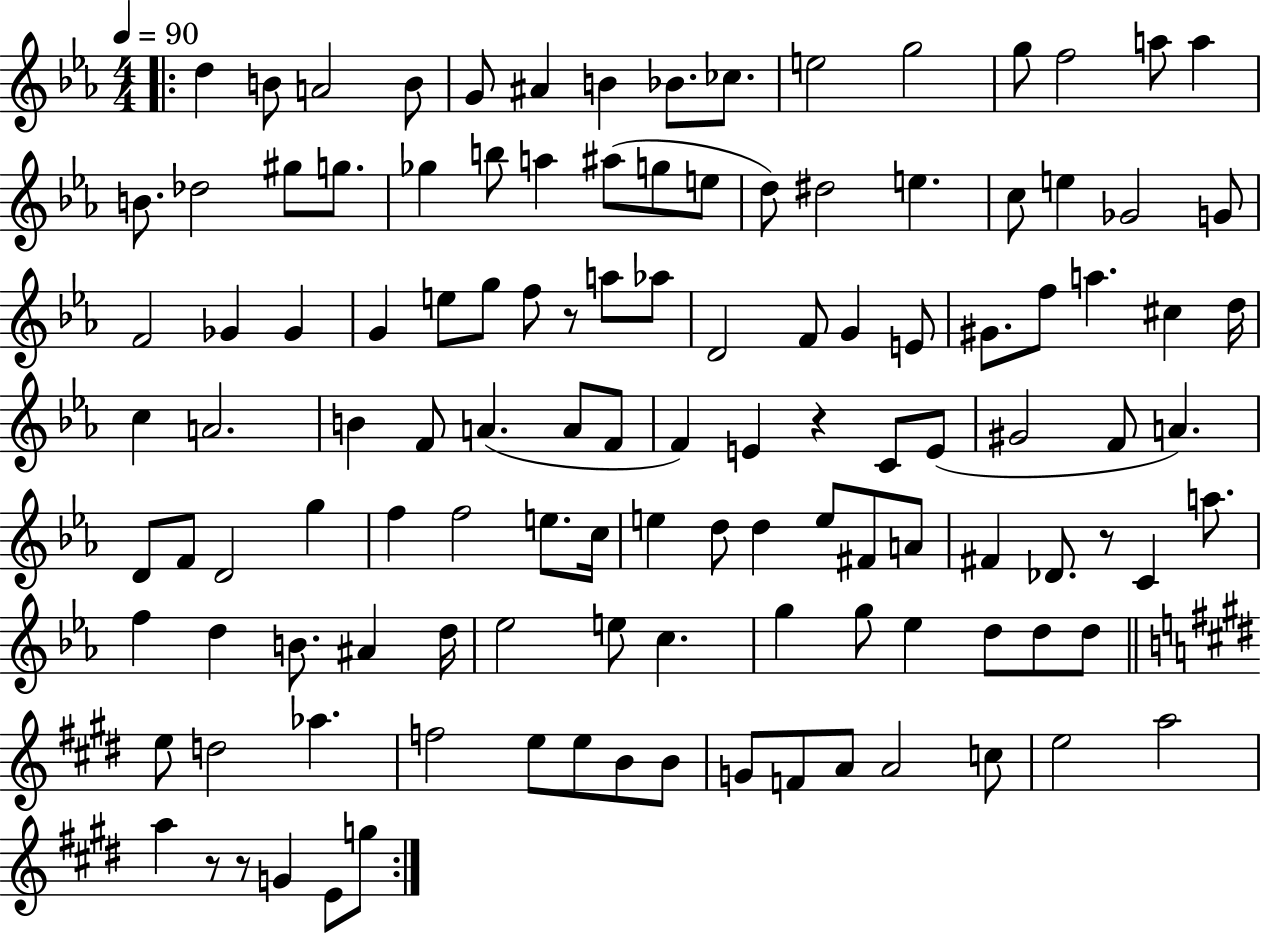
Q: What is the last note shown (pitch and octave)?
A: G5